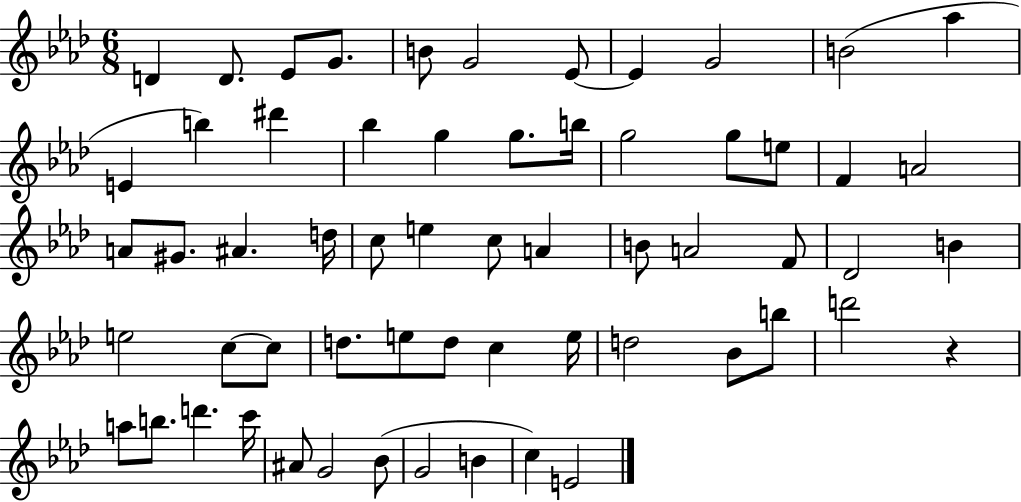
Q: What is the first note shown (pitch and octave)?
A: D4